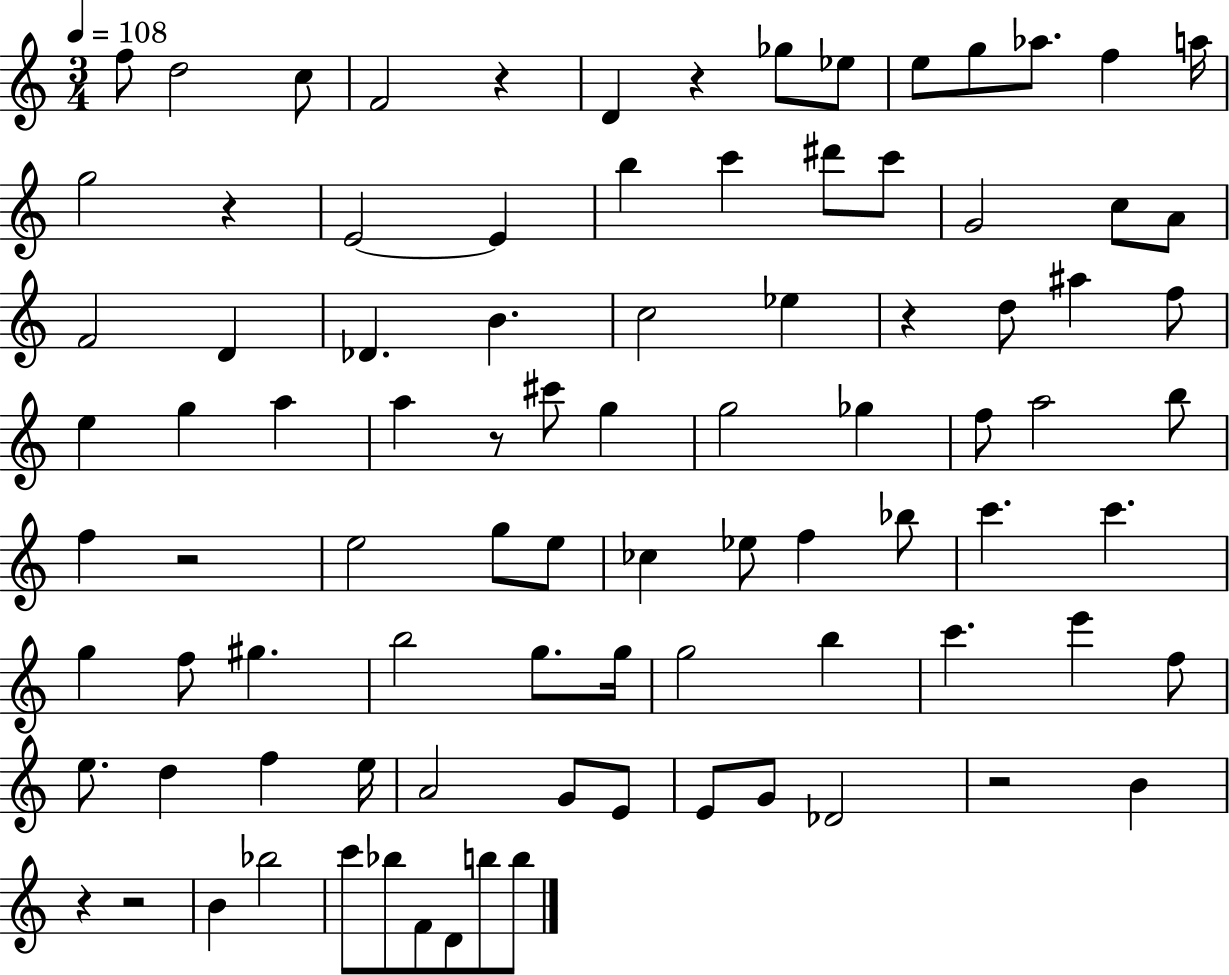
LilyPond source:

{
  \clef treble
  \numericTimeSignature
  \time 3/4
  \key c \major
  \tempo 4 = 108
  f''8 d''2 c''8 | f'2 r4 | d'4 r4 ges''8 ees''8 | e''8 g''8 aes''8. f''4 a''16 | \break g''2 r4 | e'2~ e'4 | b''4 c'''4 dis'''8 c'''8 | g'2 c''8 a'8 | \break f'2 d'4 | des'4. b'4. | c''2 ees''4 | r4 d''8 ais''4 f''8 | \break e''4 g''4 a''4 | a''4 r8 cis'''8 g''4 | g''2 ges''4 | f''8 a''2 b''8 | \break f''4 r2 | e''2 g''8 e''8 | ces''4 ees''8 f''4 bes''8 | c'''4. c'''4. | \break g''4 f''8 gis''4. | b''2 g''8. g''16 | g''2 b''4 | c'''4. e'''4 f''8 | \break e''8. d''4 f''4 e''16 | a'2 g'8 e'8 | e'8 g'8 des'2 | r2 b'4 | \break r4 r2 | b'4 bes''2 | c'''8 bes''8 f'8 d'8 b''8 b''8 | \bar "|."
}